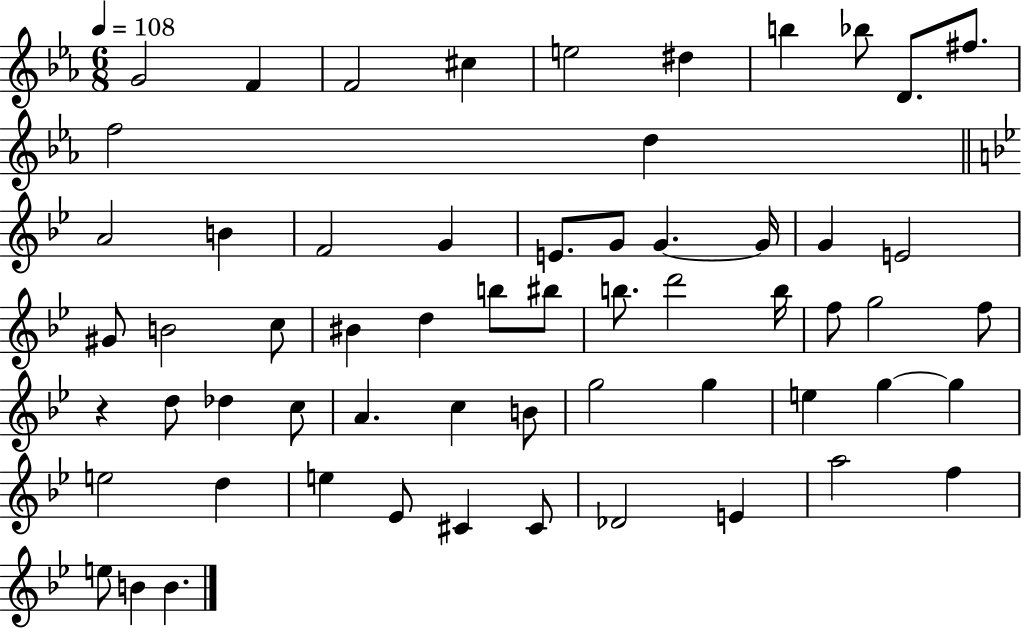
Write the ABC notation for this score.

X:1
T:
M:6/8
L:1/8
Q:1/4=108
K:Eb
G4 F2 | F4 ^c2 | =e4 ^d2 | =b2 _b D3/2 ^f3/2 |
f4 d2 ||
K:Gm
A4 =B2 | F4 G2 | =E3/2 G G3- G/2 | G2 =E4 |
^G =B4 c | ^B2 d2 =b ^b | =b3/2 d'4 =b/2 | f g4 f |
z2 d _d2 c | A3 c2 =B | g4 g2 | =e2 g2- g2 |
=e4 d2 | =e2 _E ^C2 ^C | _D4 =E2 | a4 f2 |
=e =B2 =B3 |]